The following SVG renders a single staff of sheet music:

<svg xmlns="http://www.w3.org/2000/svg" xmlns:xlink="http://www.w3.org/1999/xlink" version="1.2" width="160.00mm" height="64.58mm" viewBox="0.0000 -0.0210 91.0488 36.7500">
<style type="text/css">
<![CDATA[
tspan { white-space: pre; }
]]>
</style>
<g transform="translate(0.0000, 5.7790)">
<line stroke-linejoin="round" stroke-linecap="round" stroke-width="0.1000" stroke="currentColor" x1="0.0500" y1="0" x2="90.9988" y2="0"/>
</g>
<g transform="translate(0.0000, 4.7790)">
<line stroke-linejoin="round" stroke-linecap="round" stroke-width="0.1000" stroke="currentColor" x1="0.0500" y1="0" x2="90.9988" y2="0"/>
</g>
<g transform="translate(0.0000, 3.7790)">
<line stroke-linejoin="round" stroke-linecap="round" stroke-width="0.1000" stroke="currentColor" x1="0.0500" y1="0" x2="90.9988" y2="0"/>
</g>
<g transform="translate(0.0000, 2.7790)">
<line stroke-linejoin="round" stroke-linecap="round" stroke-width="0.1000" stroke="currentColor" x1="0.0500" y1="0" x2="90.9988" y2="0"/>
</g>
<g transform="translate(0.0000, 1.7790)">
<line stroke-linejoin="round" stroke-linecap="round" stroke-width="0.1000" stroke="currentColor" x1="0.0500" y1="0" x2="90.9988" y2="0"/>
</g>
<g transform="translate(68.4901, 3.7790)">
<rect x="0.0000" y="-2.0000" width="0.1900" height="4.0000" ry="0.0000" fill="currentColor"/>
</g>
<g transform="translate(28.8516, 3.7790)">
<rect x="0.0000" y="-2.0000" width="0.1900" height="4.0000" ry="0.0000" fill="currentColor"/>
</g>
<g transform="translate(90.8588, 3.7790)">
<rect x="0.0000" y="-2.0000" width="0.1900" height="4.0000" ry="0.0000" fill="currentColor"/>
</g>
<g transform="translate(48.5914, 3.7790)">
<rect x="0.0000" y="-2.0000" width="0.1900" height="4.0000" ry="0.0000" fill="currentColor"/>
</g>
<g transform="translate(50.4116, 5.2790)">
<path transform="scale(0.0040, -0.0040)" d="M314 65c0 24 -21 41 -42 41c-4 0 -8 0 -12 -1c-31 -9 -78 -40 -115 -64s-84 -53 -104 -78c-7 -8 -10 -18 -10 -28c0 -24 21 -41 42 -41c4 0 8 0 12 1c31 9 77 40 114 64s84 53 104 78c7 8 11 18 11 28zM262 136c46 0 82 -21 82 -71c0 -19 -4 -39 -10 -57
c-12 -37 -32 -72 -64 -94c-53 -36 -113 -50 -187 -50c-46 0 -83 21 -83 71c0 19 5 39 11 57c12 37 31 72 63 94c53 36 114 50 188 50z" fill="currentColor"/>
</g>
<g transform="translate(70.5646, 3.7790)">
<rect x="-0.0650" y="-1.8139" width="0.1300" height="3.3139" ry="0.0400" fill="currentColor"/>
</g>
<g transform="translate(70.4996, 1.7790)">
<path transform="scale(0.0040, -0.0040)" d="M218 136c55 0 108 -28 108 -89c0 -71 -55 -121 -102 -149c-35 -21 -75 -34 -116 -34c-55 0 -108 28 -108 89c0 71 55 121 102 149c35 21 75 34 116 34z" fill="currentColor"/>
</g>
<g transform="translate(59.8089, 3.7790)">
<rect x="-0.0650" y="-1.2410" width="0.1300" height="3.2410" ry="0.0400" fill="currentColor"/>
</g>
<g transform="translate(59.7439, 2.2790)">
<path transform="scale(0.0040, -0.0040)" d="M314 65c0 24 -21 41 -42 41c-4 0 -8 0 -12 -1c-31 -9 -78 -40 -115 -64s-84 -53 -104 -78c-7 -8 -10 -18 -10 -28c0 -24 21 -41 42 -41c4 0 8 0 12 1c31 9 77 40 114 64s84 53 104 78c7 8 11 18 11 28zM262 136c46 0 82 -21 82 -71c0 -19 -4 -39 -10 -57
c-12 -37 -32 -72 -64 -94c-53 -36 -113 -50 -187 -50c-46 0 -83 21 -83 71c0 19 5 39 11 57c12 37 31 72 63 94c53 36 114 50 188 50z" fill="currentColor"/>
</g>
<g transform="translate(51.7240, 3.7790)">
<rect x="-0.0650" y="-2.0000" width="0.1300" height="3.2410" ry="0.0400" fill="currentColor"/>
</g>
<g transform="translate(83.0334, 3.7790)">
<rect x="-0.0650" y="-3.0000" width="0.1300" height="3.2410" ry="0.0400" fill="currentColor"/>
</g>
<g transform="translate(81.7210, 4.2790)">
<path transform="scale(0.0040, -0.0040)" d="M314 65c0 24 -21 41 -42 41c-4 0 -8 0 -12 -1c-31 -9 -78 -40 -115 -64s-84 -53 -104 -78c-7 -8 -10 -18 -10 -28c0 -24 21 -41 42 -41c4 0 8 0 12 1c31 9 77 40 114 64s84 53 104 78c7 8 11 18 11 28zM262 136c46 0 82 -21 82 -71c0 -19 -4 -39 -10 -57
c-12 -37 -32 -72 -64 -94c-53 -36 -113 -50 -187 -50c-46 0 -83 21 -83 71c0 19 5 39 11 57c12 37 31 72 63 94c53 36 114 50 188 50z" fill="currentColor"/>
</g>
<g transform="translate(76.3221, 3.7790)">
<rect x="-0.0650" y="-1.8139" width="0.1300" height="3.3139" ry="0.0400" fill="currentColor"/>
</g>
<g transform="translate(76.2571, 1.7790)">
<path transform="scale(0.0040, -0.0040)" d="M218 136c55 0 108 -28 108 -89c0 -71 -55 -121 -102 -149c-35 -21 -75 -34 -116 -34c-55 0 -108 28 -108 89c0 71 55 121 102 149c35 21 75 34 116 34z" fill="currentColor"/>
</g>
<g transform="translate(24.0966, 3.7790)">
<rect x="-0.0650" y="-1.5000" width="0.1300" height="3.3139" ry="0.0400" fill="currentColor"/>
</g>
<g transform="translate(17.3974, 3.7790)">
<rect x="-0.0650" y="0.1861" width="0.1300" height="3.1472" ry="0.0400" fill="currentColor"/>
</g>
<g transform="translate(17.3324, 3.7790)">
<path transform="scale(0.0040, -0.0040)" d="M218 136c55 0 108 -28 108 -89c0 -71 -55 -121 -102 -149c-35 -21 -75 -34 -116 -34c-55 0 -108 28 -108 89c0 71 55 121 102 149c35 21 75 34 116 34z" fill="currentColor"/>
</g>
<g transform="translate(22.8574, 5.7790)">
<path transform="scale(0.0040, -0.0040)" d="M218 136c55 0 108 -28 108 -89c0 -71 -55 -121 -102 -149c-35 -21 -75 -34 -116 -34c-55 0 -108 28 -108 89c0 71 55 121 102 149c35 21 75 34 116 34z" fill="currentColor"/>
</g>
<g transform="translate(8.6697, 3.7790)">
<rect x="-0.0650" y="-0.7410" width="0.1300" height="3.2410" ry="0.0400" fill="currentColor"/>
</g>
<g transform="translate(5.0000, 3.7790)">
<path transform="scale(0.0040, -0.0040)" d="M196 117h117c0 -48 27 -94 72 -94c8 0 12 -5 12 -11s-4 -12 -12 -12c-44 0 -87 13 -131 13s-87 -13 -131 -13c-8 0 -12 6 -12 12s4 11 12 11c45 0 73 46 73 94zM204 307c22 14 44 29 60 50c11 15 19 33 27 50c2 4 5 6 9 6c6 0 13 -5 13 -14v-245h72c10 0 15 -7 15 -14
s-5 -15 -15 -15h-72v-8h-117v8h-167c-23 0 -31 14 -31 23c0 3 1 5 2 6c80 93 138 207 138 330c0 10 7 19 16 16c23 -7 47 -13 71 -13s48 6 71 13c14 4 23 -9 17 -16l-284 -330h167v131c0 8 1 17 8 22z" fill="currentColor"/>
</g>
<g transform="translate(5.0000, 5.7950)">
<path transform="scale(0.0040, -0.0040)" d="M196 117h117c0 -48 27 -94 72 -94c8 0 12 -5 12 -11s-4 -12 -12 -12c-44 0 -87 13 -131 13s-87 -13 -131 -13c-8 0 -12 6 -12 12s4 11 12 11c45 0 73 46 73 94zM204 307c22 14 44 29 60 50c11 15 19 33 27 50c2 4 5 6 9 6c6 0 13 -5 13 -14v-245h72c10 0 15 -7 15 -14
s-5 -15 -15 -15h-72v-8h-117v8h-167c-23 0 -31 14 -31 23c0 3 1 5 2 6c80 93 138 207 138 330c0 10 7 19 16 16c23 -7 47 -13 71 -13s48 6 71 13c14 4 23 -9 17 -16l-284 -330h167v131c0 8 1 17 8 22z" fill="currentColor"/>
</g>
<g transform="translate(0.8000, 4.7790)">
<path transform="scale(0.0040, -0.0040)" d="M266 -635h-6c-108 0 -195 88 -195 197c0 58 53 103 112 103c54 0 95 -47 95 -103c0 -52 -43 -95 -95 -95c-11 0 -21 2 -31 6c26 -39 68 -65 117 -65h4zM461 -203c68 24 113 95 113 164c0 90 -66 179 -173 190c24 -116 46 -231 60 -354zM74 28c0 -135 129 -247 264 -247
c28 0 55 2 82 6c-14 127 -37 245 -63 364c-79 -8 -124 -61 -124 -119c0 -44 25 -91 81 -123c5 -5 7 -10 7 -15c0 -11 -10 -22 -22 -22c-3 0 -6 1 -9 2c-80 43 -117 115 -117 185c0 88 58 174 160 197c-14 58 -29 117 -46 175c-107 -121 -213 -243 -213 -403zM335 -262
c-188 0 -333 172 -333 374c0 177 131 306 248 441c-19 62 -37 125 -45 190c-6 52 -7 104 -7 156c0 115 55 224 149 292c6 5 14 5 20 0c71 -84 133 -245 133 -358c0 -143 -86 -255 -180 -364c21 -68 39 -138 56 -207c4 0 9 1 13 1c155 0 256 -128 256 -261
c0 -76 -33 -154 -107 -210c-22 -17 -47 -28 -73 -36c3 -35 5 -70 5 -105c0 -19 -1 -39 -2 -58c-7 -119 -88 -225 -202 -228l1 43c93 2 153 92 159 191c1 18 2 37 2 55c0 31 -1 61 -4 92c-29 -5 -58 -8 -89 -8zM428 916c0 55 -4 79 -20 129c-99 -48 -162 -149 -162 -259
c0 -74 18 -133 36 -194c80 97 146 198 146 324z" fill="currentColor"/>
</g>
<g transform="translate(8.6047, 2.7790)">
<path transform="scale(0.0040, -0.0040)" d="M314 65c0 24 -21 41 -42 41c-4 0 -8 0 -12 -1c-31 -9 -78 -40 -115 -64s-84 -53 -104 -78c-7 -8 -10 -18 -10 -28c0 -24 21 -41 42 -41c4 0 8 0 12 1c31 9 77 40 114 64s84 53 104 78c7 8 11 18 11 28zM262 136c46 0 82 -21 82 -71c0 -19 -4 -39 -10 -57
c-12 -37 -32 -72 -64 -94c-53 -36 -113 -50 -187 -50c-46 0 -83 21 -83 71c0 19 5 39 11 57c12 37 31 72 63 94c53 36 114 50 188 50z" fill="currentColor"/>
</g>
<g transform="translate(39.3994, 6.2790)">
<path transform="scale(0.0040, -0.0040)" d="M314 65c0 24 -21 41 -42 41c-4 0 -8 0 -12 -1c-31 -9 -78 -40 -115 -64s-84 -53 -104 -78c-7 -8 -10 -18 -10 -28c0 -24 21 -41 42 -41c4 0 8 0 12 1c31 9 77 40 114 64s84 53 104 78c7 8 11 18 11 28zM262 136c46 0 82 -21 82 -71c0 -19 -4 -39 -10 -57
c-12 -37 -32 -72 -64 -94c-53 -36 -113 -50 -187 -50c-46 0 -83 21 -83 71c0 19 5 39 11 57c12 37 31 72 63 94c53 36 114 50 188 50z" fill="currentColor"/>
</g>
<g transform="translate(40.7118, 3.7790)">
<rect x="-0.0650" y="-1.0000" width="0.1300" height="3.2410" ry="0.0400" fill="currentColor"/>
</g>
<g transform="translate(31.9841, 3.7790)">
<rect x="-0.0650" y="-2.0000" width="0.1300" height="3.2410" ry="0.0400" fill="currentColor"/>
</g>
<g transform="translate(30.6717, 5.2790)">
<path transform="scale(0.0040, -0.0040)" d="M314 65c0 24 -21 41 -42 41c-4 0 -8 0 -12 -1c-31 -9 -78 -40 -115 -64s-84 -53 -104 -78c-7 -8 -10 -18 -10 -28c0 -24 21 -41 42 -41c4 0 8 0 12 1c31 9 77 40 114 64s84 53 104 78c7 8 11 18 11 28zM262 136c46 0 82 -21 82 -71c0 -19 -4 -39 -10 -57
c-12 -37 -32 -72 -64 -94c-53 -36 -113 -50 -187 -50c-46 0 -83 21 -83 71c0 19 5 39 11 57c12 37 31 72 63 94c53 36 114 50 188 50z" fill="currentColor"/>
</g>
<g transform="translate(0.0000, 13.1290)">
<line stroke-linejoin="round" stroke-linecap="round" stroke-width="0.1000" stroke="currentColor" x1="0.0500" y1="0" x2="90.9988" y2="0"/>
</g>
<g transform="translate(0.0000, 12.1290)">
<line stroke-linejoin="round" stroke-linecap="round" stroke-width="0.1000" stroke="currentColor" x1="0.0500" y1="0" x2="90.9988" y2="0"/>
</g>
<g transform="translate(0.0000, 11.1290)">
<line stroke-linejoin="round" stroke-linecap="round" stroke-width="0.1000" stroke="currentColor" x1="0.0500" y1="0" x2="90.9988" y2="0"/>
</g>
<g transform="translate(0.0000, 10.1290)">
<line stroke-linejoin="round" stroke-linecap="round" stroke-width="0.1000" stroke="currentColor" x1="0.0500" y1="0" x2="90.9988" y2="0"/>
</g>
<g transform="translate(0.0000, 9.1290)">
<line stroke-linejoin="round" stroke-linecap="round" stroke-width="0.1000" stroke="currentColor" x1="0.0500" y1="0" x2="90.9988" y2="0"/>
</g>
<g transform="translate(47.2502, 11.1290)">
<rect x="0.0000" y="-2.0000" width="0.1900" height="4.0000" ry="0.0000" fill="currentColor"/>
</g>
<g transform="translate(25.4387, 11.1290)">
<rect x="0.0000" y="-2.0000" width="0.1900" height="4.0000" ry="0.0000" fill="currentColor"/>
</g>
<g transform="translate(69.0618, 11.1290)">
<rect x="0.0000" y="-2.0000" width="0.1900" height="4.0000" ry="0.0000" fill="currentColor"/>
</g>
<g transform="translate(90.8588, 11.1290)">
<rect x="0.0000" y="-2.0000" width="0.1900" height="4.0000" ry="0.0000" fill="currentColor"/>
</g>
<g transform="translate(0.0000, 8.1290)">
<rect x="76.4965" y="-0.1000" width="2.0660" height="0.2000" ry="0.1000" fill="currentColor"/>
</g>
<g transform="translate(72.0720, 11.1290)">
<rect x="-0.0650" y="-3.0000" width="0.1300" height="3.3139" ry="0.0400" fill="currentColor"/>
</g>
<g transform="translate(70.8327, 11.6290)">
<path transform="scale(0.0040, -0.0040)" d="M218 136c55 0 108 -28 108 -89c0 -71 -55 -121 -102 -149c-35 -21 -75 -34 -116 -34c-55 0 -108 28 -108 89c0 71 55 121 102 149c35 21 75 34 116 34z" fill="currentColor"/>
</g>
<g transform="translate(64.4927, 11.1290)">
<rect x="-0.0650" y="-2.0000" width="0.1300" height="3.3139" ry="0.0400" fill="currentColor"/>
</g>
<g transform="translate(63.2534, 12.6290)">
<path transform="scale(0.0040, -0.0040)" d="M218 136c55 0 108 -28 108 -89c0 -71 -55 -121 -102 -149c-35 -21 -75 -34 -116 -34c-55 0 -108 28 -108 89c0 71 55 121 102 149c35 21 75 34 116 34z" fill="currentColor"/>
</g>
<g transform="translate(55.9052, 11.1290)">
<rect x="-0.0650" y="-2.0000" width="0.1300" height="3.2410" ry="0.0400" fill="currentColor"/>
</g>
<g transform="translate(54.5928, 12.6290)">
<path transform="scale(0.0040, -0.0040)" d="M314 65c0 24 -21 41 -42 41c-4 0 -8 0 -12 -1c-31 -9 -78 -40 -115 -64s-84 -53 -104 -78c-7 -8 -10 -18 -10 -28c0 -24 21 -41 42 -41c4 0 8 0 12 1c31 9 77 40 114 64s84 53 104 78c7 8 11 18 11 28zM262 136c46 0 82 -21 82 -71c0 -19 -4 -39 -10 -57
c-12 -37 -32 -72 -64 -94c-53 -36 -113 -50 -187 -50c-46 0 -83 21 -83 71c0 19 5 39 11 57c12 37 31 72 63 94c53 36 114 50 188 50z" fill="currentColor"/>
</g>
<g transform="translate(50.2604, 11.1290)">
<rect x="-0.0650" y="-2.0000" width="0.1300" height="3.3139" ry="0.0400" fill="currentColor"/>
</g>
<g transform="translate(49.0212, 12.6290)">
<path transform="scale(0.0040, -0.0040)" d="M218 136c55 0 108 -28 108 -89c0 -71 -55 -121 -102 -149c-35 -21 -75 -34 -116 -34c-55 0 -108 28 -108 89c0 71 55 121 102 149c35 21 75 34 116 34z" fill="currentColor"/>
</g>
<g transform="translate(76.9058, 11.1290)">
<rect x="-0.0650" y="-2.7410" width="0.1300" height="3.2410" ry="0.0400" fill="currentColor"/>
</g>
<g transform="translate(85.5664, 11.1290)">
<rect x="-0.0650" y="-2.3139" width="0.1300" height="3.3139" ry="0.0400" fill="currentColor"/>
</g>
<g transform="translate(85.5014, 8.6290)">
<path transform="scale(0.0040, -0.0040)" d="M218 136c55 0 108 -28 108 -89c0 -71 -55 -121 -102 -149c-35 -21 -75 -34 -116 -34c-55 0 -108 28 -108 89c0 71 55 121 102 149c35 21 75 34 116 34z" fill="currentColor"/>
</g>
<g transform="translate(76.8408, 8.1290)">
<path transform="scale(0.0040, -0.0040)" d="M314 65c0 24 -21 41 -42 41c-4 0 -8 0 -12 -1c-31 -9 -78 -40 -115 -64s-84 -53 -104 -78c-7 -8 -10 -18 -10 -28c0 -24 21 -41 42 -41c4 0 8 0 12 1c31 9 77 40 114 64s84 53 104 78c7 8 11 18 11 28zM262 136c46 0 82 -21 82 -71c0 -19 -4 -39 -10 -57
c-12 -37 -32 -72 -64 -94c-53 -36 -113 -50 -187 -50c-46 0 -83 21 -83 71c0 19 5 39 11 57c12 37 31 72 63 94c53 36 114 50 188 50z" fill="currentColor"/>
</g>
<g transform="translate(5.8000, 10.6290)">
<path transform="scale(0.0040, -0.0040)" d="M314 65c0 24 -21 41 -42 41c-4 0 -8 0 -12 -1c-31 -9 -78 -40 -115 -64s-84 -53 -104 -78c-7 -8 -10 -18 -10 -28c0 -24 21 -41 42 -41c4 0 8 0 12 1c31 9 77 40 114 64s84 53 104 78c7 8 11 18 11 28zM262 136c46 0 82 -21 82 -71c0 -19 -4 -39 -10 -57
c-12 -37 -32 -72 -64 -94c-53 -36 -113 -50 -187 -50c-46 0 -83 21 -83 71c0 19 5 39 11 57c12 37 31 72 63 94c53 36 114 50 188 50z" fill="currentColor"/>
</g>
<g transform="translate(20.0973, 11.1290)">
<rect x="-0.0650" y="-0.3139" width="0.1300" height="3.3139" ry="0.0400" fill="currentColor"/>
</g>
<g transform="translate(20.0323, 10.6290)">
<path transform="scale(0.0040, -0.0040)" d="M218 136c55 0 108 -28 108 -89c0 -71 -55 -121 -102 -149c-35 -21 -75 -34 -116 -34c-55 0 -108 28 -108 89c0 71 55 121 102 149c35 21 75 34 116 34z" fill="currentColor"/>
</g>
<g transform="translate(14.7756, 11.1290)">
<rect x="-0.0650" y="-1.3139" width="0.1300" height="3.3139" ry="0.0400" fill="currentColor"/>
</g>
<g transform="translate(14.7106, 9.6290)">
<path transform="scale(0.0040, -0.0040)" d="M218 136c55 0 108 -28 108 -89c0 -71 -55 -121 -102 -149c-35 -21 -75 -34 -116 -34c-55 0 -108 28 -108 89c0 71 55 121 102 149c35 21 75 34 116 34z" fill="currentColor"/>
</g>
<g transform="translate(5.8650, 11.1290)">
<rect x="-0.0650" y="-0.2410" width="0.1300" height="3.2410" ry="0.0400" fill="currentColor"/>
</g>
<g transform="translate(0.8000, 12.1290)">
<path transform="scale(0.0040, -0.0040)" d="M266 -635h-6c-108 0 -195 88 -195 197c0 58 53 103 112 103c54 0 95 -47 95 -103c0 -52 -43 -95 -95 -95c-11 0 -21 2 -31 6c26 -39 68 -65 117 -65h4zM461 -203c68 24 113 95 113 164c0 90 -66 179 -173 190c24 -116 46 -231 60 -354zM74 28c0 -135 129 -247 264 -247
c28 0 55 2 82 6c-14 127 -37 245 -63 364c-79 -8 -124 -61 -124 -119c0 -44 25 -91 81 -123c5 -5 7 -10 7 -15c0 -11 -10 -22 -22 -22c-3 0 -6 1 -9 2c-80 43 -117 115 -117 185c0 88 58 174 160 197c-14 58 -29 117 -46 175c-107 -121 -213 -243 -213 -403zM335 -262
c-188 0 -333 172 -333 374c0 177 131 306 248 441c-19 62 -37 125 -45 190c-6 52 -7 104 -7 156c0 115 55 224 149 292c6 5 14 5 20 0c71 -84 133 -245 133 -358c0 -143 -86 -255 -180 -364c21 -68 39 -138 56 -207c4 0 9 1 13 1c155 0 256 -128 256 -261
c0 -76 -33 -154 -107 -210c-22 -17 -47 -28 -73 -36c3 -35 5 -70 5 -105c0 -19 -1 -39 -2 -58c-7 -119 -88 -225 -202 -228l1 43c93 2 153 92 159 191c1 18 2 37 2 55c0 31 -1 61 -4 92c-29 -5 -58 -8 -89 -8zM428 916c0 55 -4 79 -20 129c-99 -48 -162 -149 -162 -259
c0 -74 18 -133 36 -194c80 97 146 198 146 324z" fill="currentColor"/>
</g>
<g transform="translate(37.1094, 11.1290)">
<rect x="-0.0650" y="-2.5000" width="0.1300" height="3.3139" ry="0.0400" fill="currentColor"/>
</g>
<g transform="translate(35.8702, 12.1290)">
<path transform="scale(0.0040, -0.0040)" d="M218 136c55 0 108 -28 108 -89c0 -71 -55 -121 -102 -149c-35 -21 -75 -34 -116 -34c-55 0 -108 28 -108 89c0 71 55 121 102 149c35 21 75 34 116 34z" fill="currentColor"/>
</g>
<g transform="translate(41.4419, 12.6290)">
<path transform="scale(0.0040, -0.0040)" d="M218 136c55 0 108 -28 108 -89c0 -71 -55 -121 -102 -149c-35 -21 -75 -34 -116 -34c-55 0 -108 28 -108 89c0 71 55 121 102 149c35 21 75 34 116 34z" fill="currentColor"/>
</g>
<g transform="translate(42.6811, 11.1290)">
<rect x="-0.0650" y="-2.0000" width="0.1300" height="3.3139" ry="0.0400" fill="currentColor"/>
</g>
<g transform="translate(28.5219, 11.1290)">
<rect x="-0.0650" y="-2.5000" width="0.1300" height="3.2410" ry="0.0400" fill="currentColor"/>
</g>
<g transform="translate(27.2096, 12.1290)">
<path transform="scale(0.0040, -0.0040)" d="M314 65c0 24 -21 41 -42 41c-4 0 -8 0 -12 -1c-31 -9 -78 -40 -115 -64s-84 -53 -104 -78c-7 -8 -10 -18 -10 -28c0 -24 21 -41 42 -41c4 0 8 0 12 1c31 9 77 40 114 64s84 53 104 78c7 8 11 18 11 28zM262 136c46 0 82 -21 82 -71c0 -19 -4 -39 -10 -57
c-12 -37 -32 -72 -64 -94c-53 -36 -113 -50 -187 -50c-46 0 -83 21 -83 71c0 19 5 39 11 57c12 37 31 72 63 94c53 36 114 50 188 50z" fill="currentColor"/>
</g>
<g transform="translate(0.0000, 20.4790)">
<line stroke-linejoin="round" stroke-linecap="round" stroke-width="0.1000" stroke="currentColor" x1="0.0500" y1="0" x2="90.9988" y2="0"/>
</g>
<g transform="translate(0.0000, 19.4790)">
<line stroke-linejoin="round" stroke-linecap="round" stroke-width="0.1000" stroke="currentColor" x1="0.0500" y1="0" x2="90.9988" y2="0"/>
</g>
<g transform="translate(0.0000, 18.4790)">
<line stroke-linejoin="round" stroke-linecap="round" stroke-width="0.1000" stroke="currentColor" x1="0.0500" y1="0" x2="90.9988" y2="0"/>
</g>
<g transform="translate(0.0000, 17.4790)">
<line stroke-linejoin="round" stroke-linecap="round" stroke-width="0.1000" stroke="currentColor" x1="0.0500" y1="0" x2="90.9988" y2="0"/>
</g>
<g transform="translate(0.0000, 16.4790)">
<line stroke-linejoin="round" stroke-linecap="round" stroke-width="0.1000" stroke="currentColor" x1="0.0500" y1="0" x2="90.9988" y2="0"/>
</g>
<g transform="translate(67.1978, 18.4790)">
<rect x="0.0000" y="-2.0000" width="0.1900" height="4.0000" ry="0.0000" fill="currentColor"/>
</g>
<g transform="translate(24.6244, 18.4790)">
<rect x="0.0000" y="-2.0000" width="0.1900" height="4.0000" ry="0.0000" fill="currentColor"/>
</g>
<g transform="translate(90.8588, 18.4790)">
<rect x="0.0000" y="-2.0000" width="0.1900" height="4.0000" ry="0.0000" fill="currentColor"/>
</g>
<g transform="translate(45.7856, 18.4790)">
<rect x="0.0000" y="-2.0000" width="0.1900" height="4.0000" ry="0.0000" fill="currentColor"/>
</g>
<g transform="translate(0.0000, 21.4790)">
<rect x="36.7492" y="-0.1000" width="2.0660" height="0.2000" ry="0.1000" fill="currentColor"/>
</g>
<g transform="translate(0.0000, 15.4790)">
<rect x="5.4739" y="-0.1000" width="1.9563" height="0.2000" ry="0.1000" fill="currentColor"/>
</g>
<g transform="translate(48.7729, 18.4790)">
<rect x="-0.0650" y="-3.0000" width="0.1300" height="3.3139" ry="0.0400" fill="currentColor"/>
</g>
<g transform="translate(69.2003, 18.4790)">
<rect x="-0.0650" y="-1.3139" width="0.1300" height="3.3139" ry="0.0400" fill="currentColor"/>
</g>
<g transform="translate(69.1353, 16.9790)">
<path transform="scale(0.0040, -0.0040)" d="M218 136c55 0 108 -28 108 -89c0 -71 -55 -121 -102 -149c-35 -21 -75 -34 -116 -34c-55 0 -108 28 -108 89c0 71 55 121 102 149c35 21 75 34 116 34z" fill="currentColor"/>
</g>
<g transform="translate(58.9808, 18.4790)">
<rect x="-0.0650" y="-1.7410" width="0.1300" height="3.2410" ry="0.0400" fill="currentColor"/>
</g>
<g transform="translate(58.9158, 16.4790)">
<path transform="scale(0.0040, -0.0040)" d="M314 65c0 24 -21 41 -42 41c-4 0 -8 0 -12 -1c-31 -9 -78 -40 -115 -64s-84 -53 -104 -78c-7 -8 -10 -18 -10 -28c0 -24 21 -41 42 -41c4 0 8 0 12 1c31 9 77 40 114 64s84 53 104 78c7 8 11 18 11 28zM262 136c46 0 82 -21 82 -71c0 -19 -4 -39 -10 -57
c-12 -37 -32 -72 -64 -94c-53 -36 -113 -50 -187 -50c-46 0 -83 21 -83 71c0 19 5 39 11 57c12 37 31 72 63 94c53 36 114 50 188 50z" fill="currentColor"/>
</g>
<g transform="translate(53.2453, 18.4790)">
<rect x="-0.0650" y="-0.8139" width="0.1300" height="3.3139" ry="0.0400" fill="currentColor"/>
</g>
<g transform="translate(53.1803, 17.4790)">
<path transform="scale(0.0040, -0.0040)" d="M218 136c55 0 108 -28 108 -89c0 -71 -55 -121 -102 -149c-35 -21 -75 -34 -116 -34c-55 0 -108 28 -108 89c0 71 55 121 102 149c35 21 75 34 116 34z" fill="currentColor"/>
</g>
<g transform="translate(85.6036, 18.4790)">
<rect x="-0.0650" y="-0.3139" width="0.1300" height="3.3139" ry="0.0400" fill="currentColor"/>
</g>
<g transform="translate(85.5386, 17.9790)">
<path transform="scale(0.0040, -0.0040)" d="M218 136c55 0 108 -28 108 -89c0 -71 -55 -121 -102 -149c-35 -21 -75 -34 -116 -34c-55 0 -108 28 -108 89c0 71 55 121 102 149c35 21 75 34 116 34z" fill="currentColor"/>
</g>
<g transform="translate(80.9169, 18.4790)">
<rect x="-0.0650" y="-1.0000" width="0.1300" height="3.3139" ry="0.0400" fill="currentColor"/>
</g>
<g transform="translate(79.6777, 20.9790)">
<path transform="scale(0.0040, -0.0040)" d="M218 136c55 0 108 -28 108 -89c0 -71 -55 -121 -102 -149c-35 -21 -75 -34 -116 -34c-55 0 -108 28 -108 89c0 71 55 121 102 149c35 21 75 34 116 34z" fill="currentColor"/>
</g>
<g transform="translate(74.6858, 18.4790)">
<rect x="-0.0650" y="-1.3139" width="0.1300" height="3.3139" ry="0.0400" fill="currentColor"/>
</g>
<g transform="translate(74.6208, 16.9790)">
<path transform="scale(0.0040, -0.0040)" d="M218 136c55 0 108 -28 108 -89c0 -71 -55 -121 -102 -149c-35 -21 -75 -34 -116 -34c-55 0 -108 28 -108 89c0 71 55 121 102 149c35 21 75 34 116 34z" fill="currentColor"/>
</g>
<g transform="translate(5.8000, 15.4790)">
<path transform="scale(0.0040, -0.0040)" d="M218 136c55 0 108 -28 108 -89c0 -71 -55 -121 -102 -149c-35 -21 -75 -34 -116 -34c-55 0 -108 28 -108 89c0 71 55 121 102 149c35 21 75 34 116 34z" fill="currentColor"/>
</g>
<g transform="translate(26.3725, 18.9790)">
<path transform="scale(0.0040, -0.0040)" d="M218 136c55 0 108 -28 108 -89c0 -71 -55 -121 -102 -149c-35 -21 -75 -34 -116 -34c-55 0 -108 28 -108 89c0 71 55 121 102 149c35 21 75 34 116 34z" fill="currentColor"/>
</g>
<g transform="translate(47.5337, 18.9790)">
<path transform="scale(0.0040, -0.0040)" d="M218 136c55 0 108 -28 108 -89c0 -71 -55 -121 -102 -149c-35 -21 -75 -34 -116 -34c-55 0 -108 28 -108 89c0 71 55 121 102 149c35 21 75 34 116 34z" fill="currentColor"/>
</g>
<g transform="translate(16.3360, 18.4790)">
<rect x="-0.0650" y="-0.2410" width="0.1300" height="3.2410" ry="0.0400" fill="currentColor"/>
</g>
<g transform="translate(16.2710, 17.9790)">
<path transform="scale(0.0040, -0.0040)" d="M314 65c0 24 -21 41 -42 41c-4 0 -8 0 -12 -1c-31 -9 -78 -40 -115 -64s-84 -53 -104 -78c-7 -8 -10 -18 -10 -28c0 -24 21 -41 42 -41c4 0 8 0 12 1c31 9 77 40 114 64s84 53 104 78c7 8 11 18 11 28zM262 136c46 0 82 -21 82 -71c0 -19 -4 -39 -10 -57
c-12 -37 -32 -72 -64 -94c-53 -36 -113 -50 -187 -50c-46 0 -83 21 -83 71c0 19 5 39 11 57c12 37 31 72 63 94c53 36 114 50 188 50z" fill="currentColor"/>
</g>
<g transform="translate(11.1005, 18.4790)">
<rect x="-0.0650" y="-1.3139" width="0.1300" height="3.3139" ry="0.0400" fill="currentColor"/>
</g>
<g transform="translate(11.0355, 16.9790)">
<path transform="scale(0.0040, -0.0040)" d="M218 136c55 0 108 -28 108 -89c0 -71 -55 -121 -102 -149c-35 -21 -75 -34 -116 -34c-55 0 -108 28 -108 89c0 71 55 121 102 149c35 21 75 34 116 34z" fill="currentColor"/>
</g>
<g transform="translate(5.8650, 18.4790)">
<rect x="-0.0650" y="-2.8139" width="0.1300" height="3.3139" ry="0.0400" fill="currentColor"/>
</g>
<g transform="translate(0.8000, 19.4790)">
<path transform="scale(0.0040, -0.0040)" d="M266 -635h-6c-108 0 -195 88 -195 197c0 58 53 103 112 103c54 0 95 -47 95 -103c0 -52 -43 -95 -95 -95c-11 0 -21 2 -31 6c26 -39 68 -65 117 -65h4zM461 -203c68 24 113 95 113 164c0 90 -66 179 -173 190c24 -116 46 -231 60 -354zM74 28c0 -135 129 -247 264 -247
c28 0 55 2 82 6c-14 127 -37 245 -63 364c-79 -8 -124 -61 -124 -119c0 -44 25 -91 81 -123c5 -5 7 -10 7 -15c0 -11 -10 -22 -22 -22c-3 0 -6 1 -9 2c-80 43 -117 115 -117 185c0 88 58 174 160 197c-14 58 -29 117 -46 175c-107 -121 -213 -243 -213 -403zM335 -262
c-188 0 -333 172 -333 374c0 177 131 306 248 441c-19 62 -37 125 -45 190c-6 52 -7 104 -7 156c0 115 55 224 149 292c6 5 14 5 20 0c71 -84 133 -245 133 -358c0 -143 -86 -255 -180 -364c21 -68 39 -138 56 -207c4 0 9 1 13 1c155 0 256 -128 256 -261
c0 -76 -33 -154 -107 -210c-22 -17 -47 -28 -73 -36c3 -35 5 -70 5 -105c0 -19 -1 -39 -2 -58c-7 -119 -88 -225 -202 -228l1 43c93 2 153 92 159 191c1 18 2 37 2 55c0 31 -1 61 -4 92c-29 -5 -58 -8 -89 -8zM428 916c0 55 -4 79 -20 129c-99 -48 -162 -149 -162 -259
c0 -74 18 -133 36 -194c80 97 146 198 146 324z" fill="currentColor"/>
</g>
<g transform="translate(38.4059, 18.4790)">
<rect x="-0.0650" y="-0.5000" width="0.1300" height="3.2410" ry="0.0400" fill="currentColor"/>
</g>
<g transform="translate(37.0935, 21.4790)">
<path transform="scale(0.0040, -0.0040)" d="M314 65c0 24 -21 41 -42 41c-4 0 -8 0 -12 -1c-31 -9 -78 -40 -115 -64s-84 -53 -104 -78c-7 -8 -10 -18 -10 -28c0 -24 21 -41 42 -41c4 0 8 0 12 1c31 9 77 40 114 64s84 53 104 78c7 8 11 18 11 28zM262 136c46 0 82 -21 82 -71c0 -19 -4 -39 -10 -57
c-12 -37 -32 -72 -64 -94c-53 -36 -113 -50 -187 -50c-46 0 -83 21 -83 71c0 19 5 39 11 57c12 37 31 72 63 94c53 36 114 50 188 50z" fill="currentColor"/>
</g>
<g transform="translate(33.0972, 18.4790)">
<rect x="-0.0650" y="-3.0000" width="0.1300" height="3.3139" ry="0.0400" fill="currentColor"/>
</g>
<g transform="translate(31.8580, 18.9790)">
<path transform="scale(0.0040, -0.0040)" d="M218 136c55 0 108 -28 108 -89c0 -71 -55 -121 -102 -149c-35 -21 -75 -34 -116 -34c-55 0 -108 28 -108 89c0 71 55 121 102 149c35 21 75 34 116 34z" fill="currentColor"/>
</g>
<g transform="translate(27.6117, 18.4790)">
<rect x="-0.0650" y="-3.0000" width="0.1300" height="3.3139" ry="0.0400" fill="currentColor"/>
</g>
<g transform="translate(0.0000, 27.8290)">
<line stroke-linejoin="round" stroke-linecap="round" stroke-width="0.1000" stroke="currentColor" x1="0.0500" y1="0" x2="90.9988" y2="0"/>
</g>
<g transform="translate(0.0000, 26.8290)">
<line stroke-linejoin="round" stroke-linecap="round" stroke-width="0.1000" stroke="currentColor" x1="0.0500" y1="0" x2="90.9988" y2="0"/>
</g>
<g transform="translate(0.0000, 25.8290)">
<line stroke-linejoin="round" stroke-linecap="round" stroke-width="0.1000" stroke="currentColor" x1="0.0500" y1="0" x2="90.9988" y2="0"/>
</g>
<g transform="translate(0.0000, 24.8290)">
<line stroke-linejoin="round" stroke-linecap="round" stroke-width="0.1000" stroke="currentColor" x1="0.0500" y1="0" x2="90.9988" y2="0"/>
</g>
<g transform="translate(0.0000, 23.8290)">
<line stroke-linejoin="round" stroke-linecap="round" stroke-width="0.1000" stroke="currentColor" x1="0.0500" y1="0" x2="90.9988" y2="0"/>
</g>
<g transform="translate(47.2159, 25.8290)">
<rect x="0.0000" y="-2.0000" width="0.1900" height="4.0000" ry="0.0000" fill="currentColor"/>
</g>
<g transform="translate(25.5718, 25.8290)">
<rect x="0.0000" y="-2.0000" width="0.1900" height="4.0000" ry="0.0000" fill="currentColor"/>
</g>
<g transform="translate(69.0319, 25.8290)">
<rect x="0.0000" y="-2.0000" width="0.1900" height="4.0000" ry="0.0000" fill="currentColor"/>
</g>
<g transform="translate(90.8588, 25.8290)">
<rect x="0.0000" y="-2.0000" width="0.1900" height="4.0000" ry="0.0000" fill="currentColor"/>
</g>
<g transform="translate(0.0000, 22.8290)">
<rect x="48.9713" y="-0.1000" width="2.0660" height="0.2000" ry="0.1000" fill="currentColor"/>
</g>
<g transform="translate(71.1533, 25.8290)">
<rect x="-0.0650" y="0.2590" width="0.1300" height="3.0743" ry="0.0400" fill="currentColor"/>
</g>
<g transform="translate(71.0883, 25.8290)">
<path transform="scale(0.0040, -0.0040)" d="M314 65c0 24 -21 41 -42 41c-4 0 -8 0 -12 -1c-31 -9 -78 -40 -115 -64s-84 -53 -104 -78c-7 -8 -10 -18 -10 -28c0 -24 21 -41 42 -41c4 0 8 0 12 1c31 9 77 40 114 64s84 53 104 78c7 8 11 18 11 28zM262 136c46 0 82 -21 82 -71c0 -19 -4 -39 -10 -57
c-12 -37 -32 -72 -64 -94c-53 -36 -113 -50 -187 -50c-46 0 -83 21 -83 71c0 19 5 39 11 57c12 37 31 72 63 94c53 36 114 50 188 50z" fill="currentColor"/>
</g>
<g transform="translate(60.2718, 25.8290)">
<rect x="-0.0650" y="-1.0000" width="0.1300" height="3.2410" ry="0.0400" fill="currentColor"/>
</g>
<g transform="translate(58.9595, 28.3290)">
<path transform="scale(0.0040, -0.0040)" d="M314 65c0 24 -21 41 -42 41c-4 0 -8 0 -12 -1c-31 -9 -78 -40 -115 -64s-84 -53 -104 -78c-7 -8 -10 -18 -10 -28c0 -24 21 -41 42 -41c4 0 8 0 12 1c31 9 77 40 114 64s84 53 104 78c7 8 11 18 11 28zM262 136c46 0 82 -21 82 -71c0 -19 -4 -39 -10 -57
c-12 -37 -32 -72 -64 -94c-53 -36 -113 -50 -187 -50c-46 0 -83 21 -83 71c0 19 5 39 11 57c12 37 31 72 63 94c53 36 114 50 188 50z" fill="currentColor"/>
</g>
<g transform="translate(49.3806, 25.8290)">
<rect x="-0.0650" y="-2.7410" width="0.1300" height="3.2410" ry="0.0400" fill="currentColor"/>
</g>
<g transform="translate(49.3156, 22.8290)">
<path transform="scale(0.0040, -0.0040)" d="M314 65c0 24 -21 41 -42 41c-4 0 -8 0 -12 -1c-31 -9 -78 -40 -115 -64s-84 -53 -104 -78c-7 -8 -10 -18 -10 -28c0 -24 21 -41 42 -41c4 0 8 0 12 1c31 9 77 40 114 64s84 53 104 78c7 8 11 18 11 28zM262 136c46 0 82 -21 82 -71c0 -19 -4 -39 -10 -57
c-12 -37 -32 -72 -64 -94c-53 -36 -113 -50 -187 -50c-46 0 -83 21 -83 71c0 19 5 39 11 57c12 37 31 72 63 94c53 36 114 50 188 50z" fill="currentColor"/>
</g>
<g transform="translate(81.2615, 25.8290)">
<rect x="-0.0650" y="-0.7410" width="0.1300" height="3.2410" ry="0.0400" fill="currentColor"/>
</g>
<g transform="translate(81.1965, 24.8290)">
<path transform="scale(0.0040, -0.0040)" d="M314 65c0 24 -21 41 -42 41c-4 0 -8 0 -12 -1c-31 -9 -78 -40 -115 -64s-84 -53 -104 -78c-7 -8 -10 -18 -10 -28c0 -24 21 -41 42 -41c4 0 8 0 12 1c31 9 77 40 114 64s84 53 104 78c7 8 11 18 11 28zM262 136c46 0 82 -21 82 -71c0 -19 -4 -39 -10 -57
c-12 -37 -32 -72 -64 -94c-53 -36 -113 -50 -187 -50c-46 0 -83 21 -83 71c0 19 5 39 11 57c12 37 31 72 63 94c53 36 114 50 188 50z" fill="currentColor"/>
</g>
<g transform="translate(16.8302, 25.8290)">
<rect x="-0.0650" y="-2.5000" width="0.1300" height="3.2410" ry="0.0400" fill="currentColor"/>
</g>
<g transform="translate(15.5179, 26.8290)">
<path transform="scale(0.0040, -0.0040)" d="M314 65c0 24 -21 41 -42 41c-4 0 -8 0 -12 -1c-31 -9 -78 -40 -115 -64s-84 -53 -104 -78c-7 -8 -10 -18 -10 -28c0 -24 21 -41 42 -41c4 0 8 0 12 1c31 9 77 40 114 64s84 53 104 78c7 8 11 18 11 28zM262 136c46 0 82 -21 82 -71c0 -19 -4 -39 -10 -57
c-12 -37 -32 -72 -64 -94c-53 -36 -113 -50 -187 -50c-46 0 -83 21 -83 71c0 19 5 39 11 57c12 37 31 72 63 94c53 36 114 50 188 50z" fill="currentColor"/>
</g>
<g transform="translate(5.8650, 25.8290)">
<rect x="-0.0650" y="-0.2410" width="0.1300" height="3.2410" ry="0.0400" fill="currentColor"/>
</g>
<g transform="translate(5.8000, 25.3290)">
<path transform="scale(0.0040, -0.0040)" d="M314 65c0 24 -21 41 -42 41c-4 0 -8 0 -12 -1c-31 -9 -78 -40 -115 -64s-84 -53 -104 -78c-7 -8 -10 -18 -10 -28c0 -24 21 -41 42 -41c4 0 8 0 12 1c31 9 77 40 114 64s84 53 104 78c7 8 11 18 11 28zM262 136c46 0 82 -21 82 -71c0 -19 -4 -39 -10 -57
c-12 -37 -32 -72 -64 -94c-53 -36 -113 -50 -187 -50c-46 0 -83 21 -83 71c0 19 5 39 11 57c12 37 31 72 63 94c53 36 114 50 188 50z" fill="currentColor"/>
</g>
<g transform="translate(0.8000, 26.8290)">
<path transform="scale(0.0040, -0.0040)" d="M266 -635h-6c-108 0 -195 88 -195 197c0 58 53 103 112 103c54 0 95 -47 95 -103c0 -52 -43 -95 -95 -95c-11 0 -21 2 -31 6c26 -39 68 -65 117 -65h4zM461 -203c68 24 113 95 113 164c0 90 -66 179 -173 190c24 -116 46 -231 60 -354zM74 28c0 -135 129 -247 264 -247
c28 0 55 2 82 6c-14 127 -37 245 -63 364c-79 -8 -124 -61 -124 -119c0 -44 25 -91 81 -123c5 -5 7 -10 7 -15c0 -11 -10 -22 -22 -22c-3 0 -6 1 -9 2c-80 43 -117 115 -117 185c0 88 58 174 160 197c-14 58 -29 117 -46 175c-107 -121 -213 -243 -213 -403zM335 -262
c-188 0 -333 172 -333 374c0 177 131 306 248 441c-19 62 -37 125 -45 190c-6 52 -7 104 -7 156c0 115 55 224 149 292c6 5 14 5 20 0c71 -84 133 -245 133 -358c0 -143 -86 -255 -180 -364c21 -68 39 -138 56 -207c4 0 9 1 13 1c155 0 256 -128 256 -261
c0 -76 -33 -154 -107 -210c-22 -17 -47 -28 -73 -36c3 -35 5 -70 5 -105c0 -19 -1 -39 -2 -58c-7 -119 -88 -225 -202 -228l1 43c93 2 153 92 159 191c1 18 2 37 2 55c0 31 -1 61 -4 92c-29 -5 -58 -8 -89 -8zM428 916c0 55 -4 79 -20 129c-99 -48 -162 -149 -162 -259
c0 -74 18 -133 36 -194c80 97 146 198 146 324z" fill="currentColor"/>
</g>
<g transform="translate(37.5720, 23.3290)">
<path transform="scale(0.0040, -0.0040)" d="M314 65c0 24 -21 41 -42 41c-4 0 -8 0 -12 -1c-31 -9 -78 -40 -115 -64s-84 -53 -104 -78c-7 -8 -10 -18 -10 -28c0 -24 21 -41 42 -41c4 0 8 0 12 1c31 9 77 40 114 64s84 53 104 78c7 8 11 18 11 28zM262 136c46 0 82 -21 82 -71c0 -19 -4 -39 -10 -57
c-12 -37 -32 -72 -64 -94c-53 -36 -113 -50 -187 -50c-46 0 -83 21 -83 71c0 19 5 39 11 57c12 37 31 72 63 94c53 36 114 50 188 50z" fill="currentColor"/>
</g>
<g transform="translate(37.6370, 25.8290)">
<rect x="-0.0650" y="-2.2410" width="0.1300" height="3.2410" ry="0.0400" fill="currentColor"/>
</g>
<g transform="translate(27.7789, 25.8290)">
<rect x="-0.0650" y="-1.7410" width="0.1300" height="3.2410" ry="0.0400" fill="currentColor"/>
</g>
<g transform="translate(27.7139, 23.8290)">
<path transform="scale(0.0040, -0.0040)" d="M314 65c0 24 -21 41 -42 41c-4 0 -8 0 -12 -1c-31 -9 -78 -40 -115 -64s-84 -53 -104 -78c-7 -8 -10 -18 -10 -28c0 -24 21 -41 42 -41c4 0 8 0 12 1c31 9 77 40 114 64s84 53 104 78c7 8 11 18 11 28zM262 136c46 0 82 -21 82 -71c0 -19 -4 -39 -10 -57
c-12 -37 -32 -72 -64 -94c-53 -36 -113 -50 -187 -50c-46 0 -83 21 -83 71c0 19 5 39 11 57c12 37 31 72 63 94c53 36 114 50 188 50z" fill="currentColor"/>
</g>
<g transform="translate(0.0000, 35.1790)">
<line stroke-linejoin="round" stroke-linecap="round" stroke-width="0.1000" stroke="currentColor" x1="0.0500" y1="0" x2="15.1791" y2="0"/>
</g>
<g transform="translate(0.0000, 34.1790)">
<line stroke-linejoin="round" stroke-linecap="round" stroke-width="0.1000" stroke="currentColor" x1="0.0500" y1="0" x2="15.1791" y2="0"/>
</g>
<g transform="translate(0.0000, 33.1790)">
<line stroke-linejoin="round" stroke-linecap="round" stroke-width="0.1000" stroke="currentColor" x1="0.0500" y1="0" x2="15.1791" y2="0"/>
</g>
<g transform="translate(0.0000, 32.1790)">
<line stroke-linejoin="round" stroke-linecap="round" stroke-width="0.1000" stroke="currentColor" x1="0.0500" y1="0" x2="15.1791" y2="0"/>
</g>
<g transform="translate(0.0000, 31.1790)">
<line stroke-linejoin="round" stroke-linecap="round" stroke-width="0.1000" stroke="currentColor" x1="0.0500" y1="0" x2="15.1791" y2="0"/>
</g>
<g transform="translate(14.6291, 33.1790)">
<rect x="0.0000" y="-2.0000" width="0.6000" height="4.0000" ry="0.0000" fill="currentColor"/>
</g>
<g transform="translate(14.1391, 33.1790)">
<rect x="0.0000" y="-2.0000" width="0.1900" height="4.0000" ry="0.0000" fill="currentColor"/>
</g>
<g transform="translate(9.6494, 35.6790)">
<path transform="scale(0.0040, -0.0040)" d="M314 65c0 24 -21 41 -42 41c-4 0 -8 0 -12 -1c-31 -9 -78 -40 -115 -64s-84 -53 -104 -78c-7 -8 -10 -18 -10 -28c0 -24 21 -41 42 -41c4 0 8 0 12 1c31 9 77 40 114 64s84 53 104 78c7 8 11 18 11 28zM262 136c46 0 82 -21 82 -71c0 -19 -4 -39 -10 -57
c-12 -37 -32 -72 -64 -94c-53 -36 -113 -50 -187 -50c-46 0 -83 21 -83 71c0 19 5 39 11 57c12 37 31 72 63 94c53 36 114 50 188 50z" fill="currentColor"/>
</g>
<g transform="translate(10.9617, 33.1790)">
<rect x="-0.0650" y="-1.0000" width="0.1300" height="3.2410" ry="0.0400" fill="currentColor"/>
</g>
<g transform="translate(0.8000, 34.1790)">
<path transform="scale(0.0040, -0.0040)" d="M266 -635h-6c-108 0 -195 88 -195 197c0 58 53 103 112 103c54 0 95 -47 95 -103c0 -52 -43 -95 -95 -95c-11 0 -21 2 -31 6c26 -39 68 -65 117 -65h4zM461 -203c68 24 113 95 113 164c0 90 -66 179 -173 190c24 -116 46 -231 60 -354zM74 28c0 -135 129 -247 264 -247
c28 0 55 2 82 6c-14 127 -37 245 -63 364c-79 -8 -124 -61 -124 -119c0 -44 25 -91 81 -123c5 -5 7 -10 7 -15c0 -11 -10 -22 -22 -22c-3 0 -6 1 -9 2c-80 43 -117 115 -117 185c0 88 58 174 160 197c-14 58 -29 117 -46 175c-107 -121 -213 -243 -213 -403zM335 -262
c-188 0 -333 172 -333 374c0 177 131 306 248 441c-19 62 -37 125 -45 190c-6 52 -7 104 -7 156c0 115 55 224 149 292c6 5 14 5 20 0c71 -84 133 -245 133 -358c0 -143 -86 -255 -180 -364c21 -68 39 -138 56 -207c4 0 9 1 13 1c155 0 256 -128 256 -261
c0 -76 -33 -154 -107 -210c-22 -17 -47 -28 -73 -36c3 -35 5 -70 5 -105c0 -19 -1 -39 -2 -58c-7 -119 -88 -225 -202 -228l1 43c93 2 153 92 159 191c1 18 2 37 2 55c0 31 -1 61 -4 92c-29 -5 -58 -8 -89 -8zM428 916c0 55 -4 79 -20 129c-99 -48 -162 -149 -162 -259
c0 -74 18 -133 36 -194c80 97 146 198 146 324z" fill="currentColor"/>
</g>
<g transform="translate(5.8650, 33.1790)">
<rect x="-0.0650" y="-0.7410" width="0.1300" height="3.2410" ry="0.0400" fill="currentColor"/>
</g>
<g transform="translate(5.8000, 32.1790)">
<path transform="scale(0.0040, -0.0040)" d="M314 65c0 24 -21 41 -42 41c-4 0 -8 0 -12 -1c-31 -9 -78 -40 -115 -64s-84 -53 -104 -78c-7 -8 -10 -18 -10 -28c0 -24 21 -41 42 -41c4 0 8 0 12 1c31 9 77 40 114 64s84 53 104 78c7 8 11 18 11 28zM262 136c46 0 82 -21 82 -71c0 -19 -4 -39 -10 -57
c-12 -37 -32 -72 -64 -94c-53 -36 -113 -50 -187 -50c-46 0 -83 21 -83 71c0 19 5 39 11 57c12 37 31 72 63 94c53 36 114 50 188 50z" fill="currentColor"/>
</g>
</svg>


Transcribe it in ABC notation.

X:1
T:
M:4/4
L:1/8
K:C
d4 B2 E2 | F4 D4 | F4 e4 | f2 f2 A4 |
c4 e2 c2 | G4 G2 F2 | F2 F4 F2 | A2 a4 g2 |
a2 e2 c4 | A2 A2 C4 | A2 d2 f4 | e2 e2 D2 c2 |
c4 G4 | f4 g4 | a4 D4 | B4 d4 |
d4 D4 |]